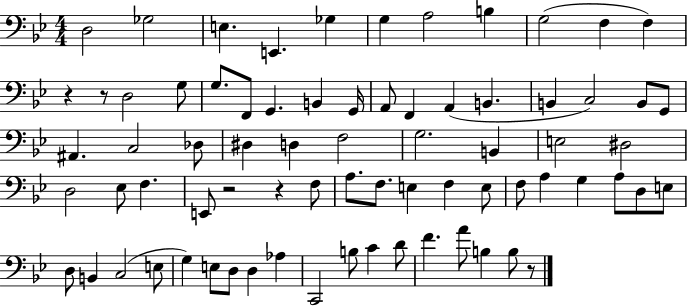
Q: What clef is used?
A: bass